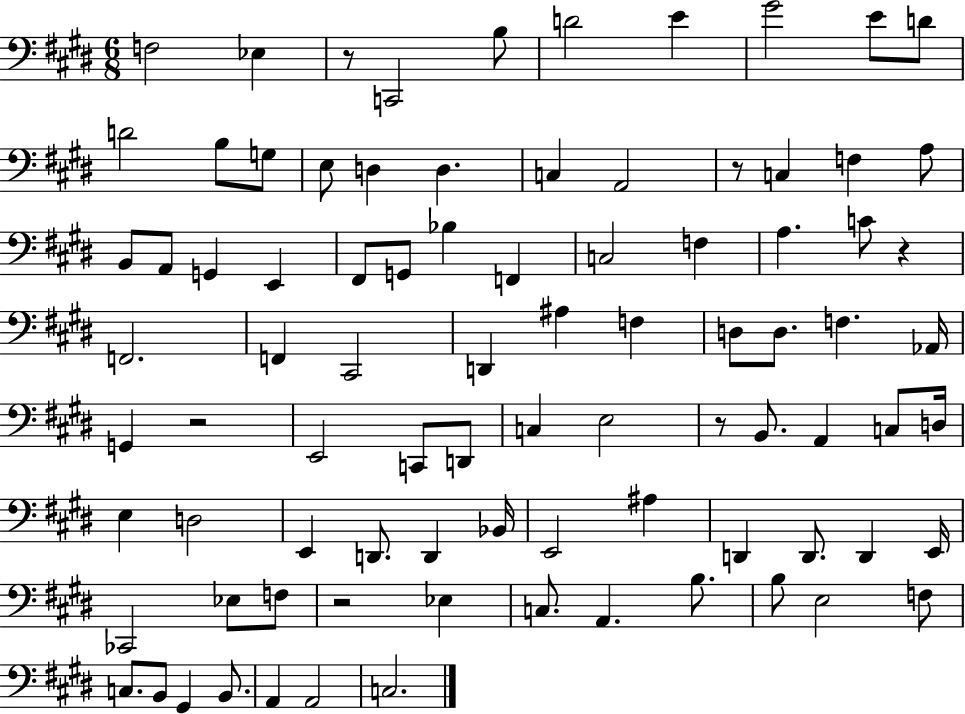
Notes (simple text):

F3/h Eb3/q R/e C2/h B3/e D4/h E4/q G#4/h E4/e D4/e D4/h B3/e G3/e E3/e D3/q D3/q. C3/q A2/h R/e C3/q F3/q A3/e B2/e A2/e G2/q E2/q F#2/e G2/e Bb3/q F2/q C3/h F3/q A3/q. C4/e R/q F2/h. F2/q C#2/h D2/q A#3/q F3/q D3/e D3/e. F3/q. Ab2/s G2/q R/h E2/h C2/e D2/e C3/q E3/h R/e B2/e. A2/q C3/e D3/s E3/q D3/h E2/q D2/e. D2/q Bb2/s E2/h A#3/q D2/q D2/e. D2/q E2/s Cb2/h Eb3/e F3/e R/h Eb3/q C3/e. A2/q. B3/e. B3/e E3/h F3/e C3/e. B2/e G#2/q B2/e. A2/q A2/h C3/h.